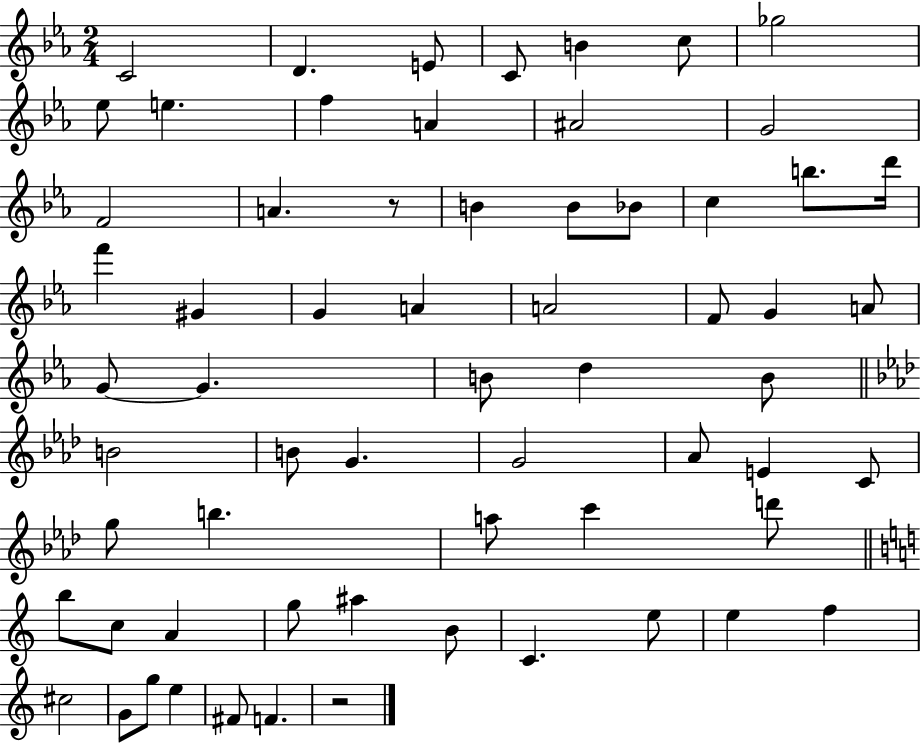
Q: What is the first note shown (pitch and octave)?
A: C4